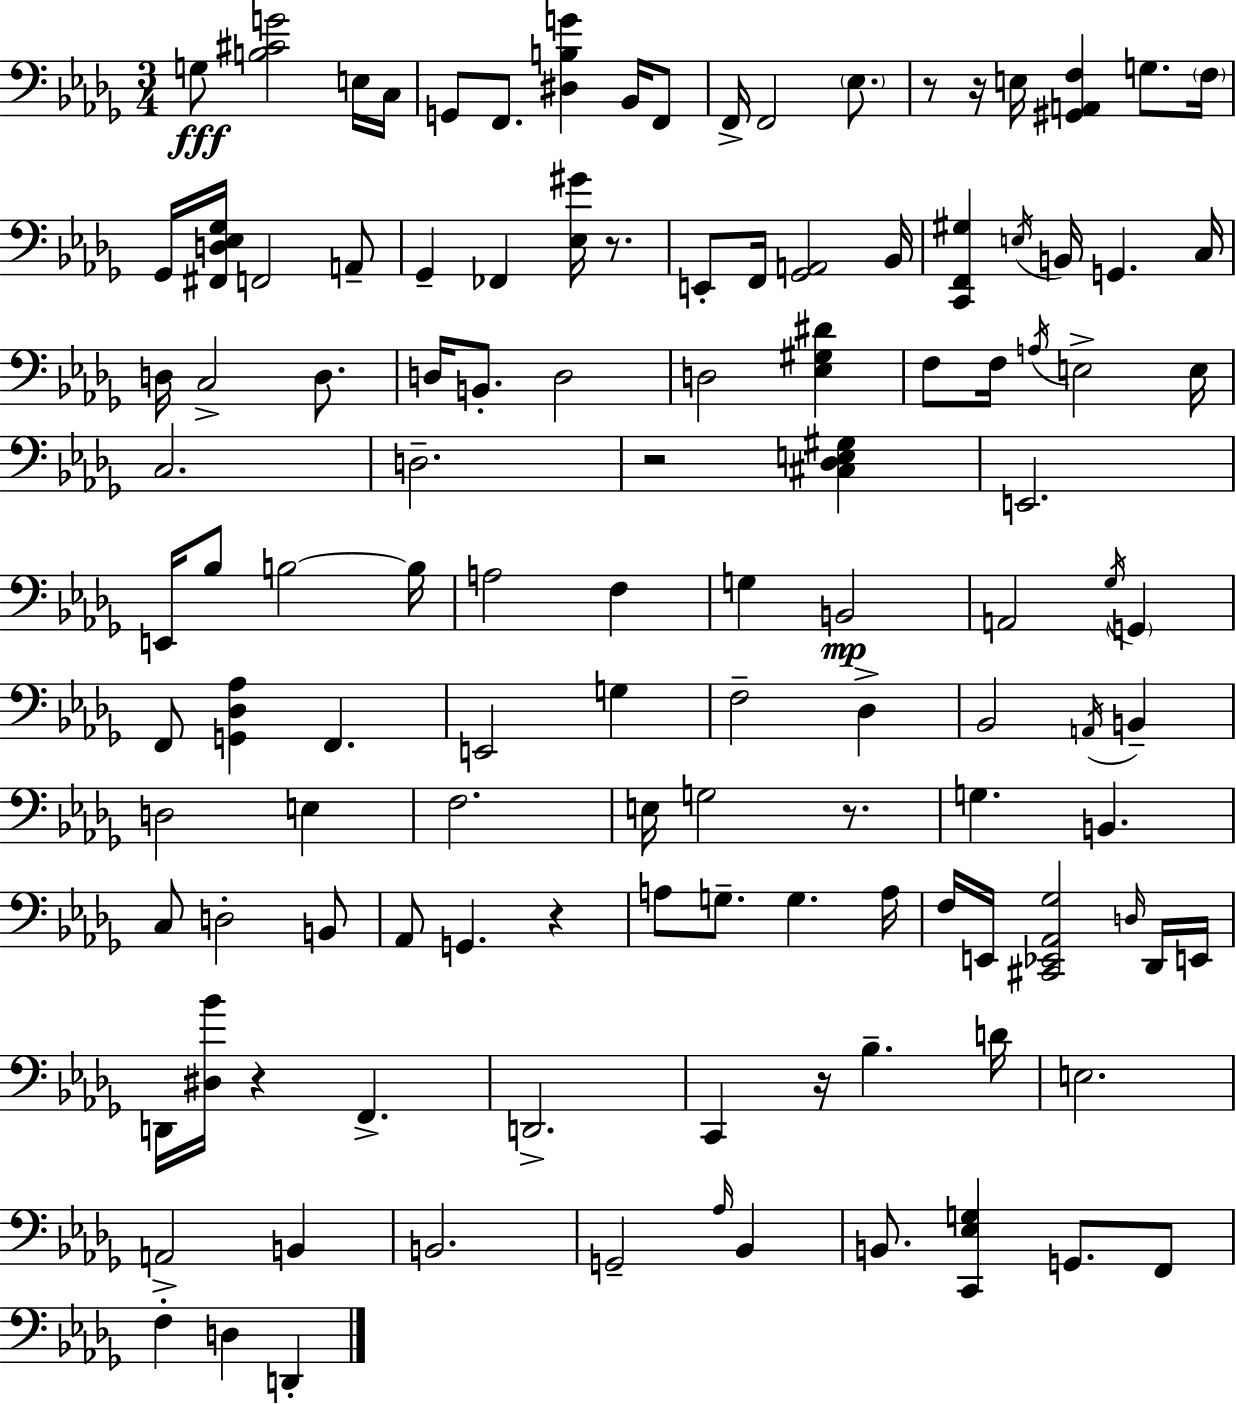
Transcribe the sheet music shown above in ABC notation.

X:1
T:
M:3/4
L:1/8
K:Bbm clef=bass
!fff!=G, [=B,^C=G]4 =E,/2 =C,/2 | =G,, F,,3/2 [^D,=B,=G]2 _B,,/2 F,, | !accent!F,,/2 F,,4 E,3/2 | z z/2 =E,/2 [^G,,=A,,F,]2 =G,3/2 F,/2 |
G,,/2 [^F,,=D,E,G,]/2 =F,,4 !tenuto!=A,, | !tenuto!G,,2 _F,,2 [E,^G]/2 z3/2 | .=E,, F,,/2 [G,,=A,,]4 B,,/2 | [C,,F,,^G,]2 {/=E,/2} =B,,/2 =G,,3 C,/2 |
=D,/2 !accent!C,4 =D,3/2 | =D,/2 .=B,,3/2 =D,4 | =D,4 [E,^G,^D]2 | F, F,/2 {/=A,/2} !accent!=E,4 =E,/2 |
C,6 | !tenuto!=D,6 | z4 [^C,D,=E,^G,]2 | =E,,6 |
=E,,/2 B, =B,4- =B,/2 | =A,4 F,2 | =G,2 !mp!=B,,4 | =A,,4 {/G,/2} =G,,2 |
F,, [=G,,D,A,]2 F,,3 | =E,,4 =G,2 | !tenuto!F,4 !accent!D,2 | B,,4 {/=A,,/2} !tenuto!=B,,2 |
=D,4 =E,2 | F,6 | =E,/2 =G,4 z3/2 | =G,3 =B,,3 |
C, .=D,4 =B,, | A,, =G,,3 z2 | =A, !tenuto!=G,3/2 =G,3 =A,/2 | F,/2 =E,,/2 [^C,,_E,,A,,G,]4 {=D,/2} _D,,/2 =E,,/2 |
=D,,/2 [^D,B]/2 z2 !accent!F,,3 | !accent!=D,,6 | C,,2 z/2 !tenuto!B,3 =D/2 | =E,6 |
!accent!=A,,4 =B,,2 | =B,,6 | !tenuto!=G,,4 {A,/2} B,,2 | =B,,3/2 [C,,E,=G,]2 =G,,3/2 F,, |
.F,2 =D,2 .=D,,2 |]